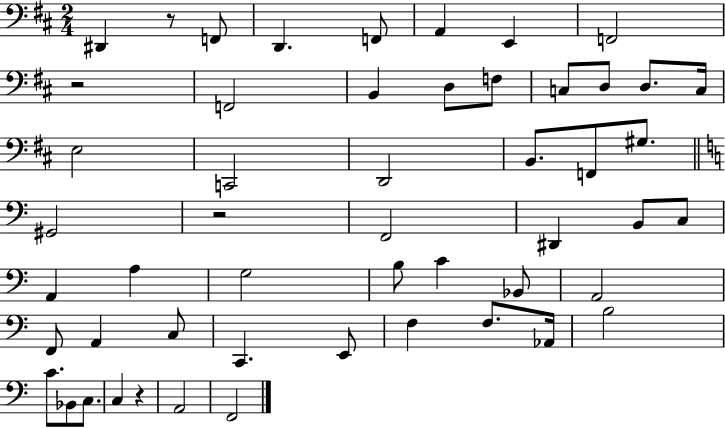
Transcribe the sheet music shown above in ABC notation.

X:1
T:
M:2/4
L:1/8
K:D clef=bass
^D,,2 z =F,, | D,,3 =F,, | A,,2 E,,2 | =F,,4 |
z4 | =F,,4 | B,,2 D, =F, | =C, D, D,3/2 =C,/2 |
E,4 | =C,,4 | D,,4 | B,,3/2 =F,, ^G,3/2 ||
K:Am clef=bass
^G,,4 | z4 | F,,4 | ^D,,2 B,, C, |
A,,2 A,2 | G,4 | B, C2 _B,, | A,,4 |
F,, A,,2 C, | C,,3 E,, | F,2 F,3/2 _A,,/2 | B,4 |
C3/2 _B,, C,3/2 | C,2 z2 | A,,4 | F,,4 |]